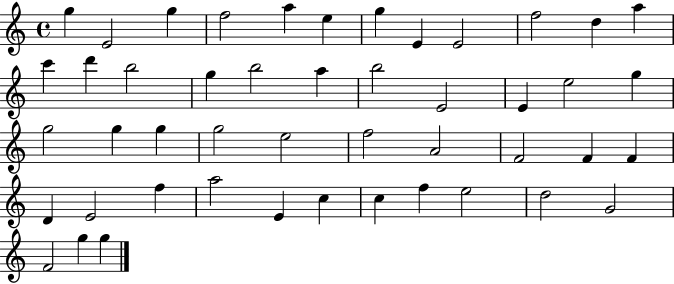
X:1
T:
M:C
L:1/8
K:C
g2 E4 g2 | f4 a2 e2 | g2 E2 E4 | f4 d2 a2 |
c'2 d'2 b4 | g2 b4 a2 | b4 E4 | E2 e4 g2 |
g4 g2 g2 | g4 e4 | f4 A4 | F4 F2 F2 |
D2 E4 f2 | a4 E2 c2 | c2 f2 e4 | d4 G4 |
F4 g2 g2 |]